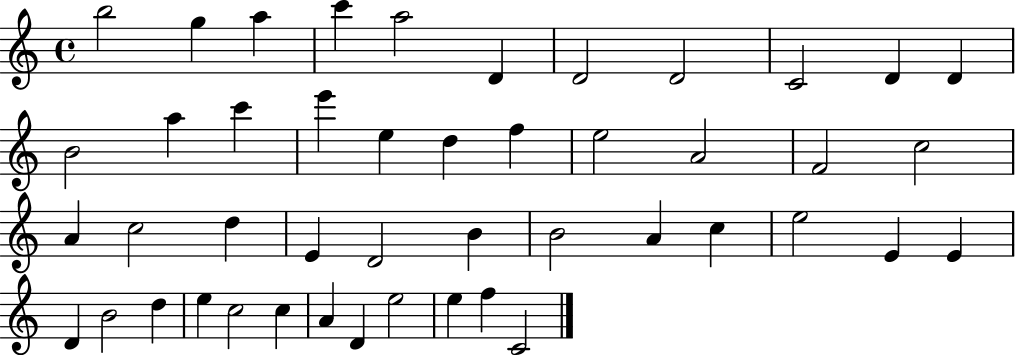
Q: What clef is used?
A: treble